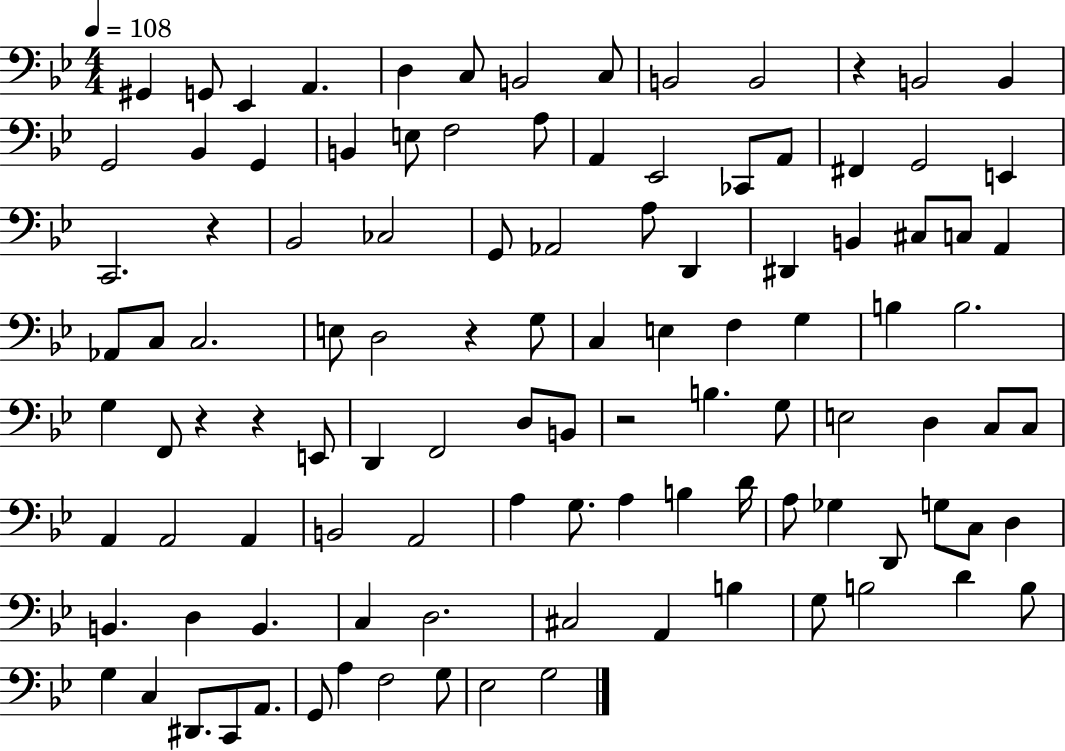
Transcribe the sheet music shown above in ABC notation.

X:1
T:
M:4/4
L:1/8
Q:1/4=108
K:Bb clef=bass
^G,,2 =G,, E,,2 A,,3 | D,2 C, =B,,4 C, | =B,,4 =B,,4 | z2 =B,,4 =B,,2 |
G,,4 B,,2 G,,2 | =B,,2 =E, F,4 A, | A,,2 E,,4 _C,, A,, | ^F,,2 G,,4 =E,,2 |
C,,6 z2 | B,,4 _C,4 | G,, _A,,4 =A, D,,2 | ^D,,2 =B,,2 ^C, =C, A,,2 |
_A,, C, C,6 | =E, D,4 z2 G, | C,2 =E,2 F,2 G,2 | =B,2 =B,6 |
G,2 F,, z2 z2 =E,, | D,,2 F,,4 D, =B,, | z4 =B,3 G, | =E,4 D,2 C, C, |
A,,2 A,,4 A,,2 | =B,,4 A,,4 | A,2 G,3/2 A,2 =B,2 D/2 | A, _G,2 D,, =G, C, D,2 |
=B,,3 D,2 =B,,3 | C,2 D,6 | ^C,4 A,,2 =B,2 | G, =B,4 D2 =B, |
G,2 C,2 ^D,,3/2 C,, A,,3/2 | G,, A,2 F,4 G, | E,4 G,4 |]